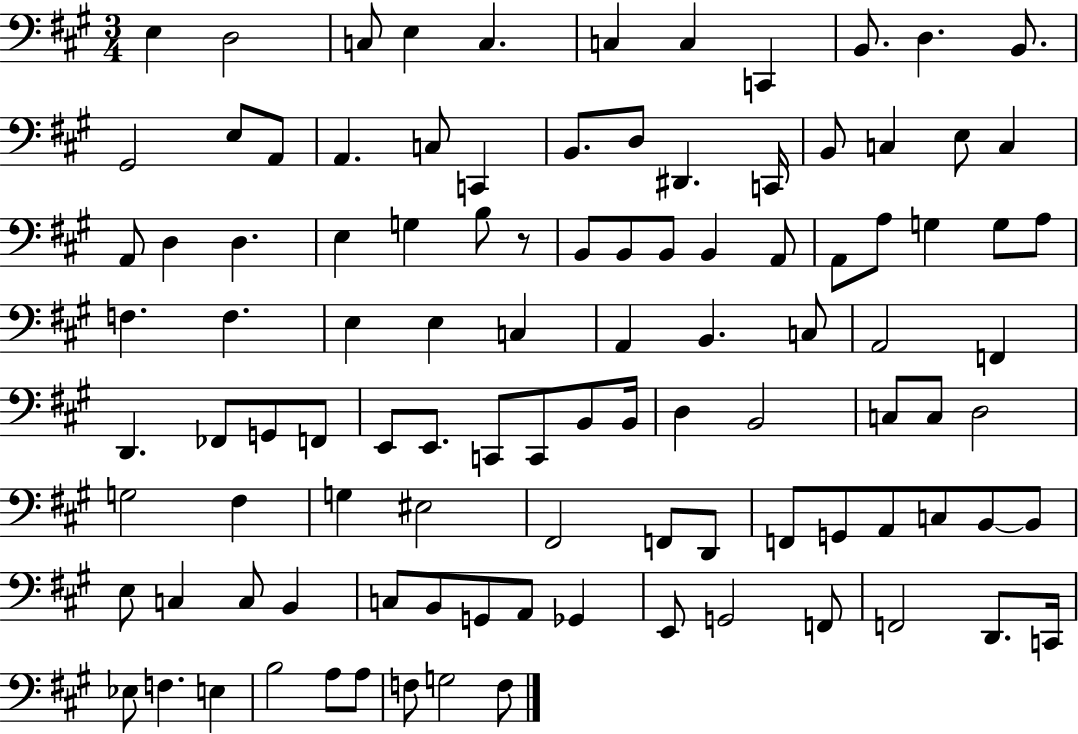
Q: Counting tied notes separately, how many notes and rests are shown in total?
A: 104